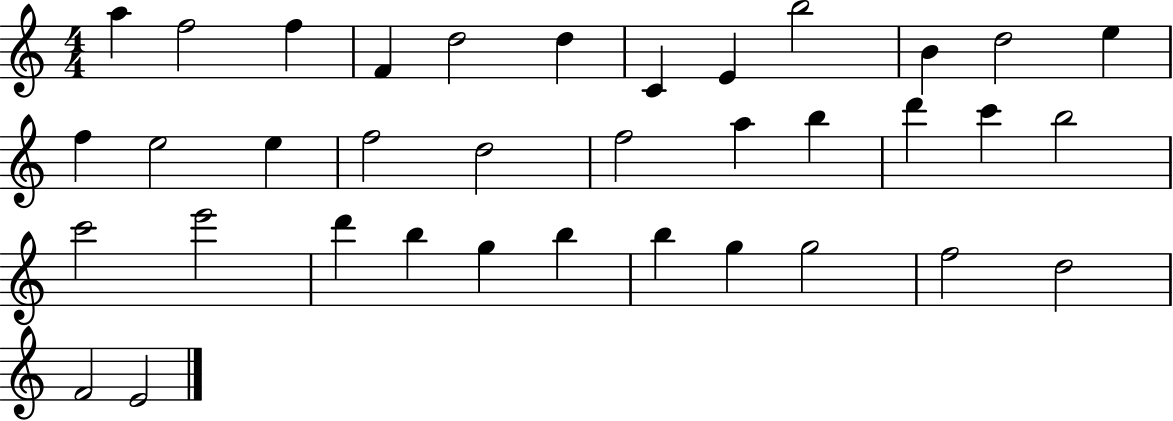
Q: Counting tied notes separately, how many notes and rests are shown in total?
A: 36